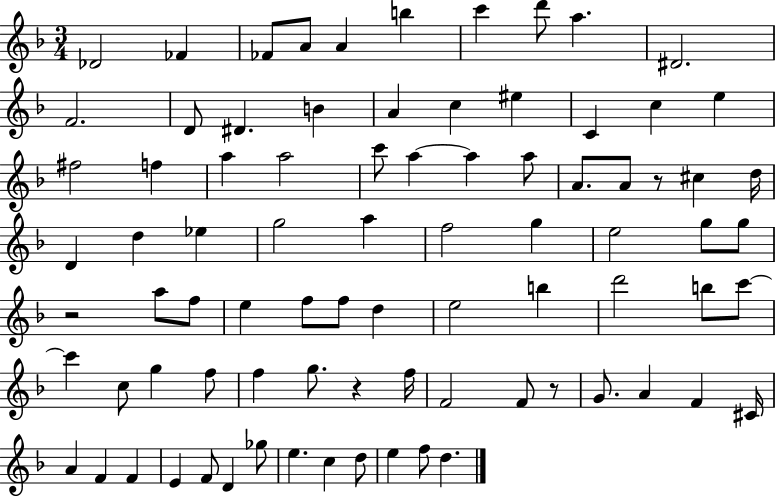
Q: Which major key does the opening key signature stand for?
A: F major